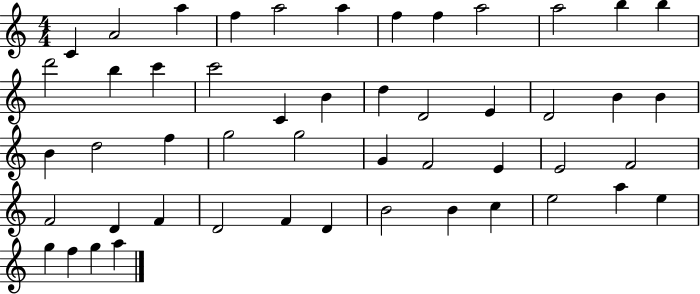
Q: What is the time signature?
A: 4/4